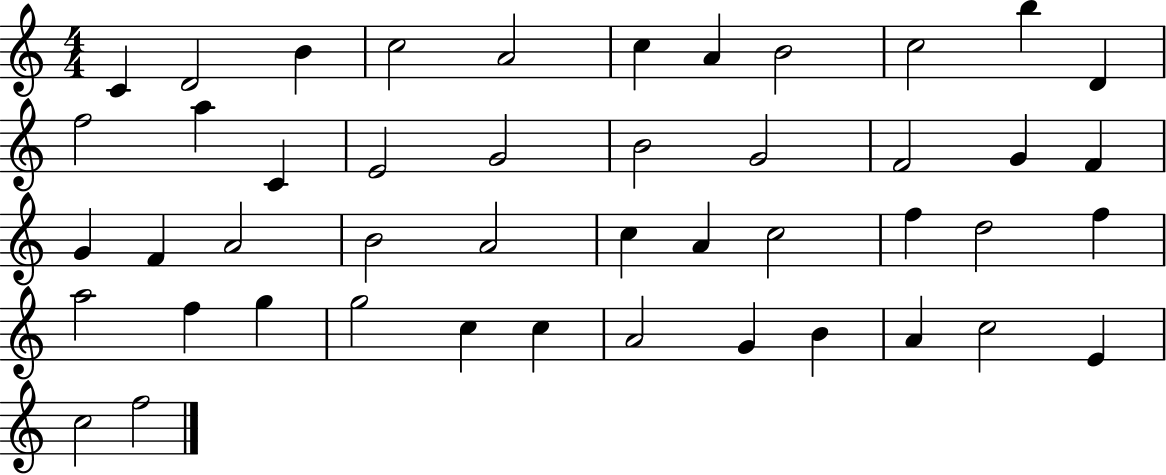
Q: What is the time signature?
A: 4/4